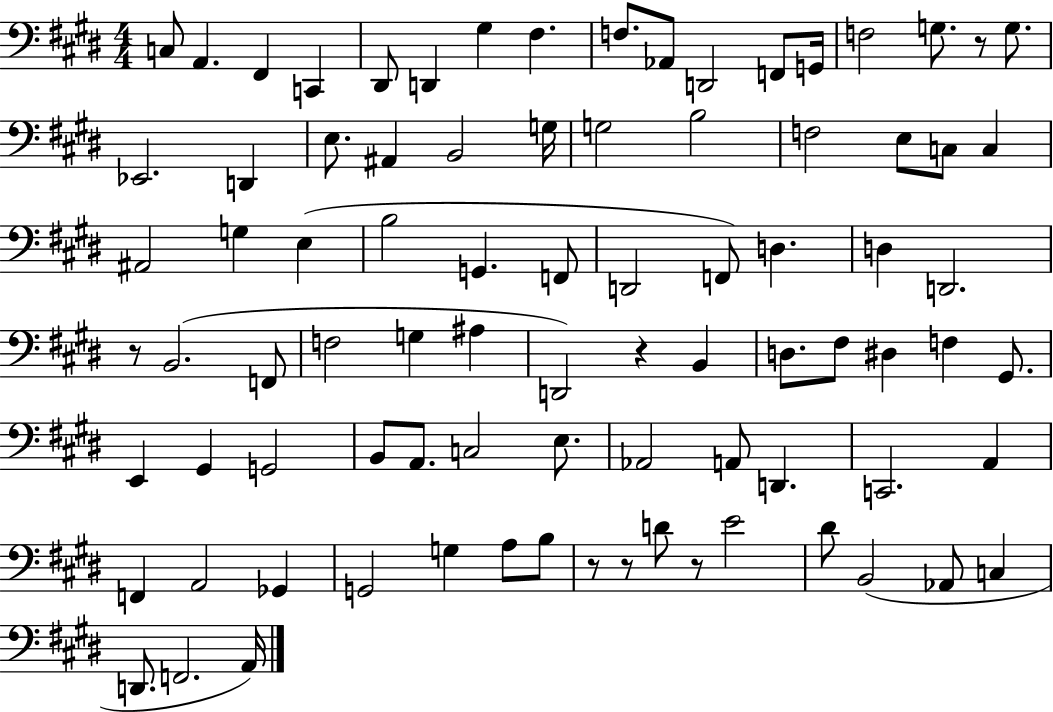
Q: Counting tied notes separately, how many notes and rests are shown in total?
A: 85